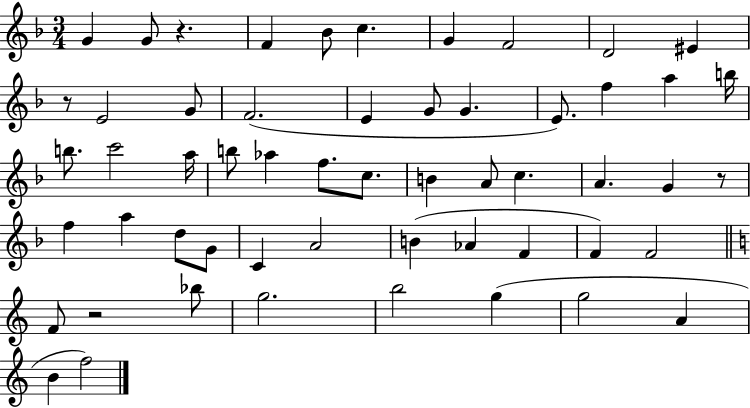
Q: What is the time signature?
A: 3/4